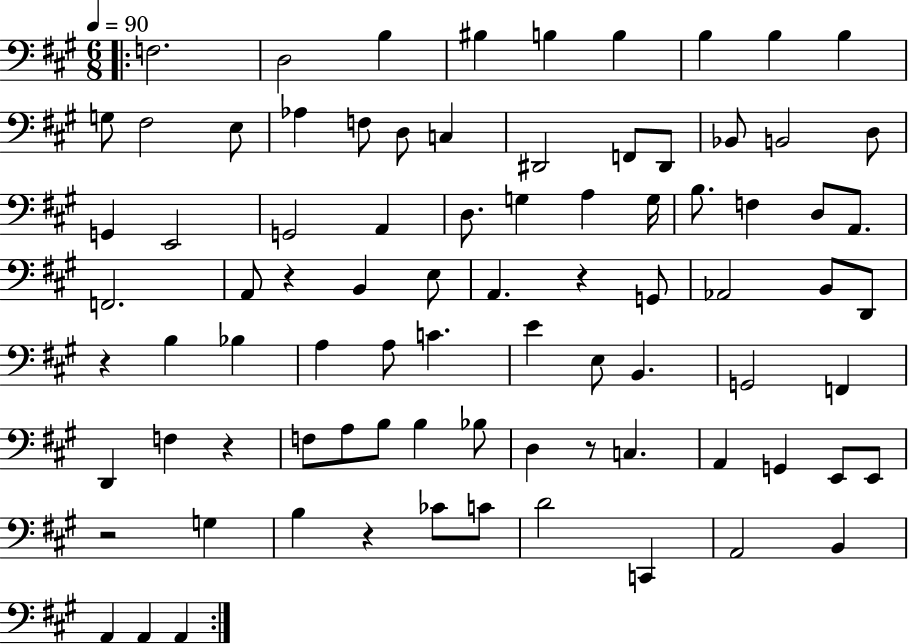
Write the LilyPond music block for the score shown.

{
  \clef bass
  \numericTimeSignature
  \time 6/8
  \key a \major
  \tempo 4 = 90
  \repeat volta 2 { \bar ".|:" f2. | d2 b4 | bis4 b4 b4 | b4 b4 b4 | \break g8 fis2 e8 | aes4 f8 d8 c4 | dis,2 f,8 dis,8 | bes,8 b,2 d8 | \break g,4 e,2 | g,2 a,4 | d8. g4 a4 g16 | b8. f4 d8 a,8. | \break f,2. | a,8 r4 b,4 e8 | a,4. r4 g,8 | aes,2 b,8 d,8 | \break r4 b4 bes4 | a4 a8 c'4. | e'4 e8 b,4. | g,2 f,4 | \break d,4 f4 r4 | f8 a8 b8 b4 bes8 | d4 r8 c4. | a,4 g,4 e,8 e,8 | \break r2 g4 | b4 r4 ces'8 c'8 | d'2 c,4 | a,2 b,4 | \break a,4 a,4 a,4 | }
}